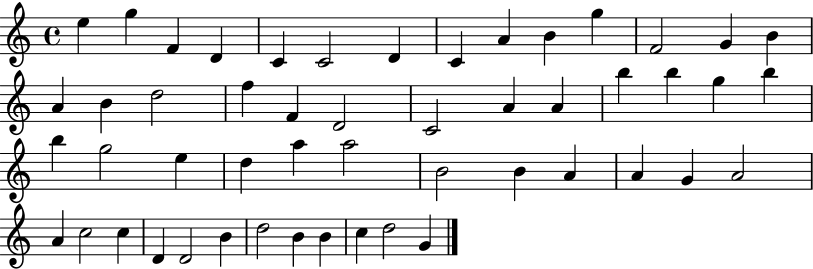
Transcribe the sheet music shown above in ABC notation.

X:1
T:
M:C
L:1/8
K:C
e2 g2 F2 D2 | C2 C4 D2 | C2 A2 B2 g2 | F4 G2 B2 |
A2 B2 d4 | f2 F2 D4 | C4 A2 A2 | b2 b2 g2 b2 |
b2 g4 e2 | d2 a2 a4 | B4 B2 A2 | A2 G2 A4 |
A2 c4 c2 | D2 D4 B2 | d4 B2 B2 | c2 d4 G2 |]